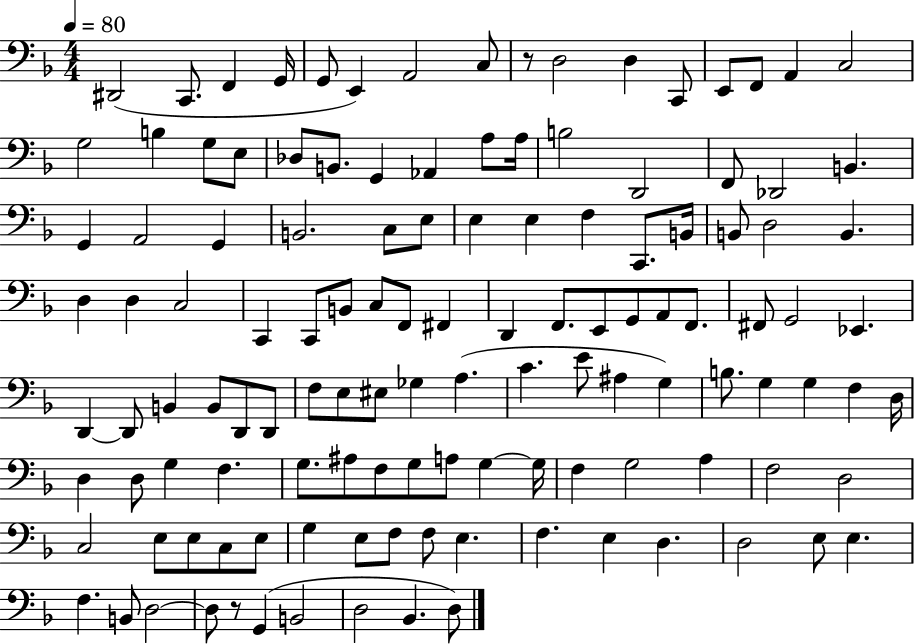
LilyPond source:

{
  \clef bass
  \numericTimeSignature
  \time 4/4
  \key f \major
  \tempo 4 = 80
  dis,2( c,8. f,4 g,16 | g,8 e,4) a,2 c8 | r8 d2 d4 c,8 | e,8 f,8 a,4 c2 | \break g2 b4 g8 e8 | des8 b,8. g,4 aes,4 a8 a16 | b2 d,2 | f,8 des,2 b,4. | \break g,4 a,2 g,4 | b,2. c8 e8 | e4 e4 f4 c,8. b,16 | b,8 d2 b,4. | \break d4 d4 c2 | c,4 c,8 b,8 c8 f,8 fis,4 | d,4 f,8. e,8 g,8 a,8 f,8. | fis,8 g,2 ees,4. | \break d,4~ d,8 b,4 b,8 d,8 d,8 | f8 e8 eis8 ges4 a4.( | c'4. e'8 ais4 g4) | b8. g4 g4 f4 d16 | \break d4 d8 g4 f4. | g8. ais8 f8 g8 a8 g4~ g16 | f4 g2 a4 | f2 d2 | \break c2 e8 e8 c8 e8 | g4 e8 f8 f8 e4. | f4. e4 d4. | d2 e8 e4. | \break f4. b,8 d2~ | d8 r8 g,4( b,2 | d2 bes,4. d8) | \bar "|."
}